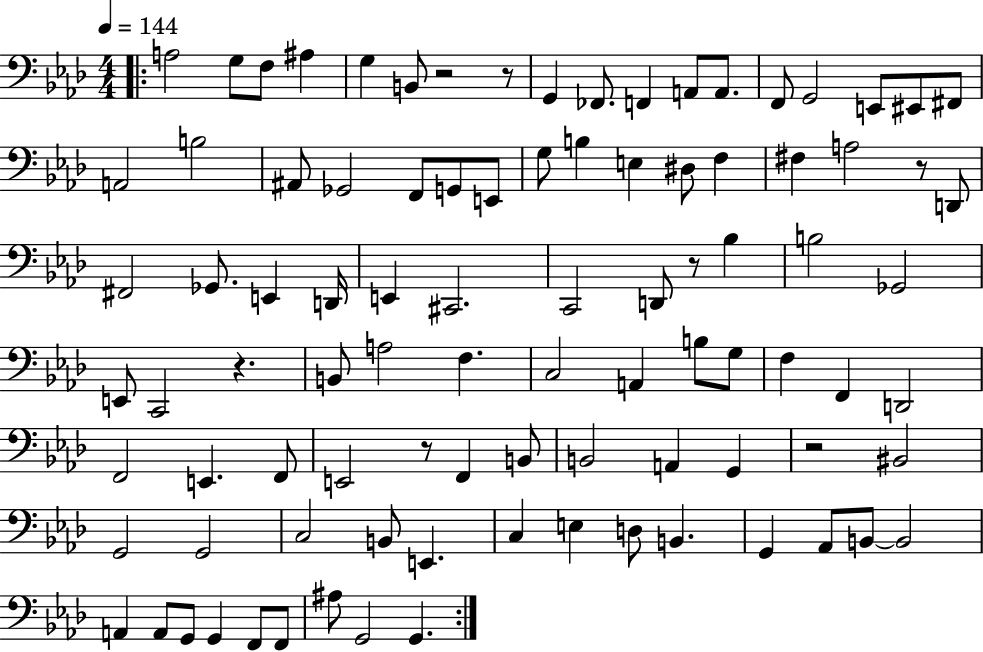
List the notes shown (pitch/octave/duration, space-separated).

A3/h G3/e F3/e A#3/q G3/q B2/e R/h R/e G2/q Fb2/e. F2/q A2/e A2/e. F2/e G2/h E2/e E#2/e F#2/e A2/h B3/h A#2/e Gb2/h F2/e G2/e E2/e G3/e B3/q E3/q D#3/e F3/q F#3/q A3/h R/e D2/e F#2/h Gb2/e. E2/q D2/s E2/q C#2/h. C2/h D2/e R/e Bb3/q B3/h Gb2/h E2/e C2/h R/q. B2/e A3/h F3/q. C3/h A2/q B3/e G3/e F3/q F2/q D2/h F2/h E2/q. F2/e E2/h R/e F2/q B2/e B2/h A2/q G2/q R/h B#2/h G2/h G2/h C3/h B2/e E2/q. C3/q E3/q D3/e B2/q. G2/q Ab2/e B2/e B2/h A2/q A2/e G2/e G2/q F2/e F2/e A#3/e G2/h G2/q.